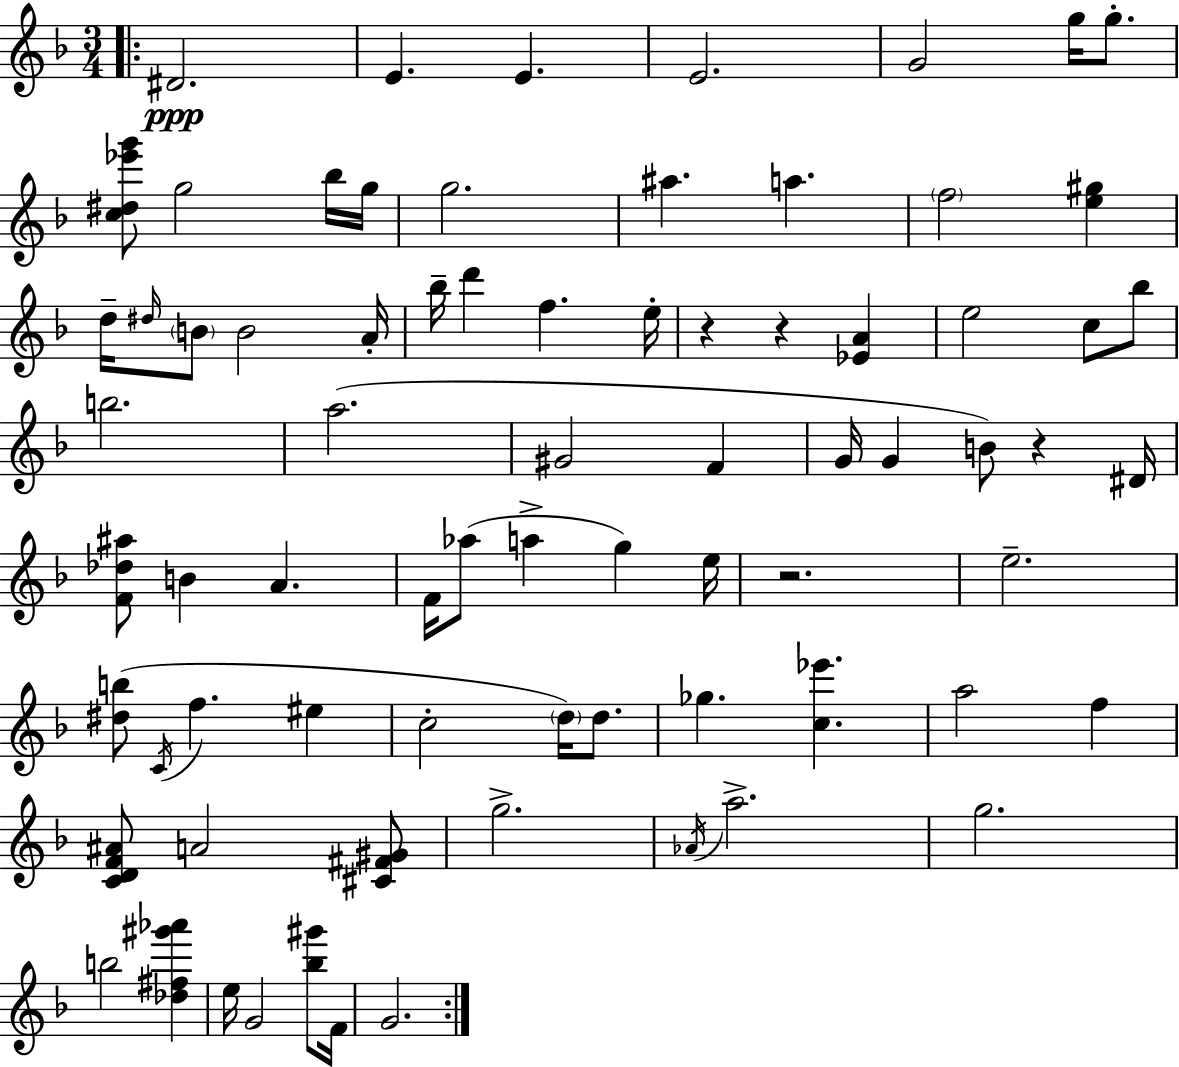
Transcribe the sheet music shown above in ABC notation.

X:1
T:
M:3/4
L:1/8
K:Dm
|: !ppp!^D6 | E3 E3 | E6 | G4 g/2 .g3/2 |
[c^d_e'g'] g4 b/2 g/2 | g6 | ^a3 =a3 | f4 [e^g]2 |
!tenuto!d/2 {^d/2} =B =B4 .A/2 | !tenuto!b/2 d'2 f3 .e/2 | z2 z2 [_EA]2 | e4 c b |
=b6 | (a6 | ^G4 F2 | G/2 G2 =B) z2 ^D/2 |
[F_d^a] =B2 =A3 | F/2 (_a !accent!=a2 g2) e/2 | z6 | !tenuto!e6 |
([^d=b] {/C/2} f3 ^e2 | .c4 d/2) d3/2 | _g3 [c_e']3 | a4 f2 |
[CDF^A] =A4 [^C^F^G] | !accent!g6 | {/_A/2} !accent!=a6 | g6 |
=b4 [_d^f^g'_a']2 | e/2 G4 [b^g'] F/2 | G6 :|